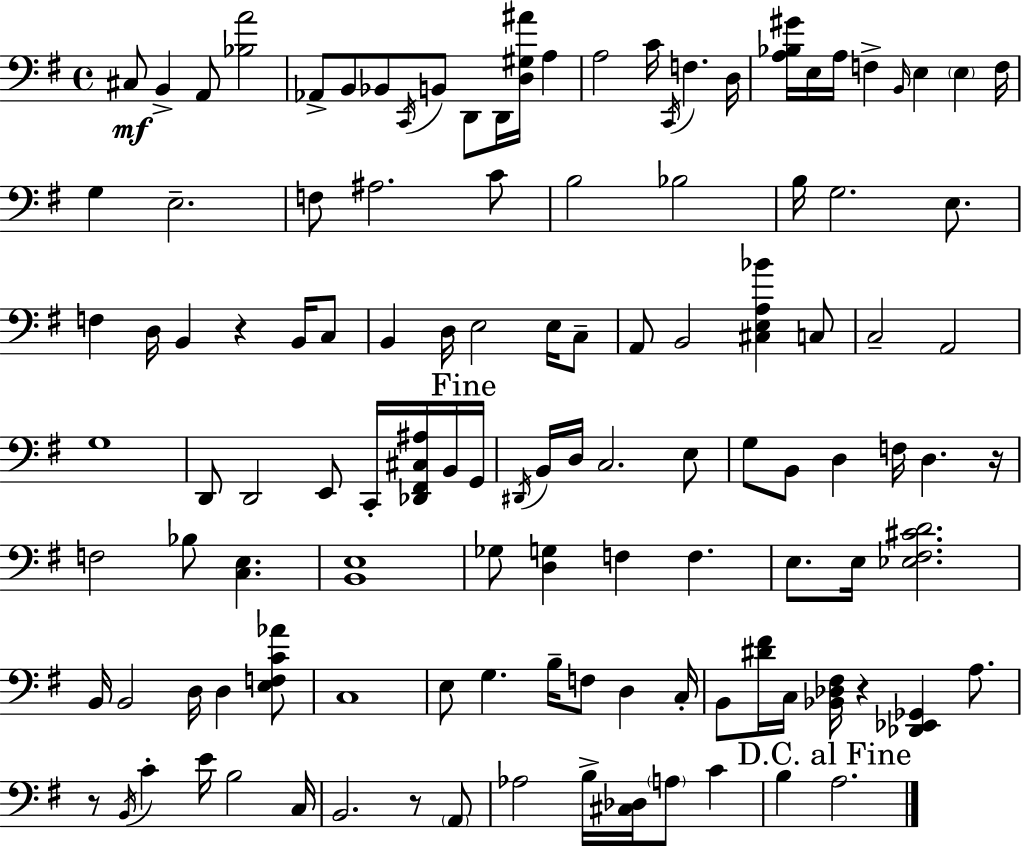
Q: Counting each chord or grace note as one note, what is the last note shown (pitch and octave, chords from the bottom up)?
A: A3